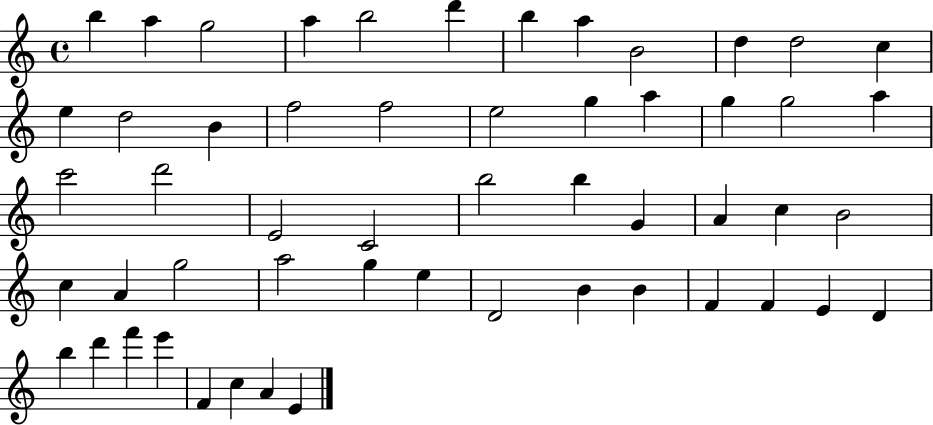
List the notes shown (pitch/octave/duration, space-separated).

B5/q A5/q G5/h A5/q B5/h D6/q B5/q A5/q B4/h D5/q D5/h C5/q E5/q D5/h B4/q F5/h F5/h E5/h G5/q A5/q G5/q G5/h A5/q C6/h D6/h E4/h C4/h B5/h B5/q G4/q A4/q C5/q B4/h C5/q A4/q G5/h A5/h G5/q E5/q D4/h B4/q B4/q F4/q F4/q E4/q D4/q B5/q D6/q F6/q E6/q F4/q C5/q A4/q E4/q